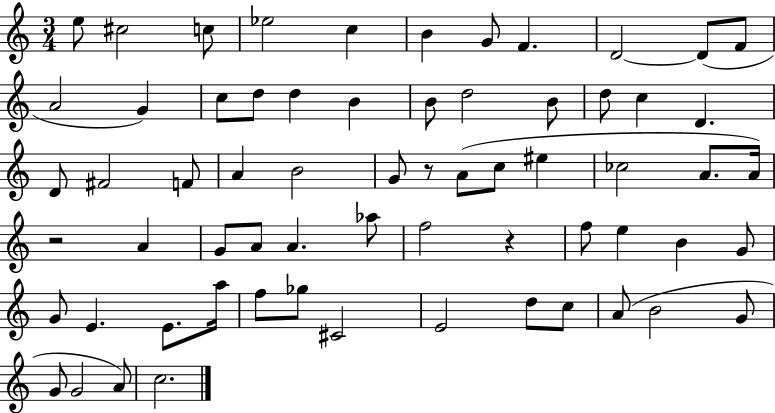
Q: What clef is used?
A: treble